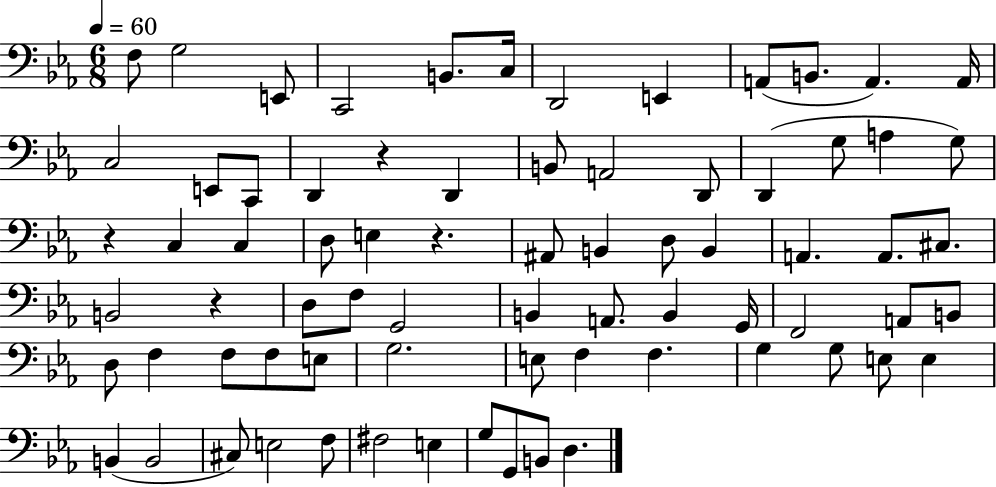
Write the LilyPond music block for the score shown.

{
  \clef bass
  \numericTimeSignature
  \time 6/8
  \key ees \major
  \tempo 4 = 60
  f8 g2 e,8 | c,2 b,8. c16 | d,2 e,4 | a,8( b,8. a,4.) a,16 | \break c2 e,8 c,8 | d,4 r4 d,4 | b,8 a,2 d,8 | d,4( g8 a4 g8) | \break r4 c4 c4 | d8 e4 r4. | ais,8 b,4 d8 b,4 | a,4. a,8. cis8. | \break b,2 r4 | d8 f8 g,2 | b,4 a,8. b,4 g,16 | f,2 a,8 b,8 | \break d8 f4 f8 f8 e8 | g2. | e8 f4 f4. | g4 g8 e8 e4 | \break b,4( b,2 | cis8) e2 f8 | fis2 e4 | g8 g,8 b,8 d4. | \break \bar "|."
}